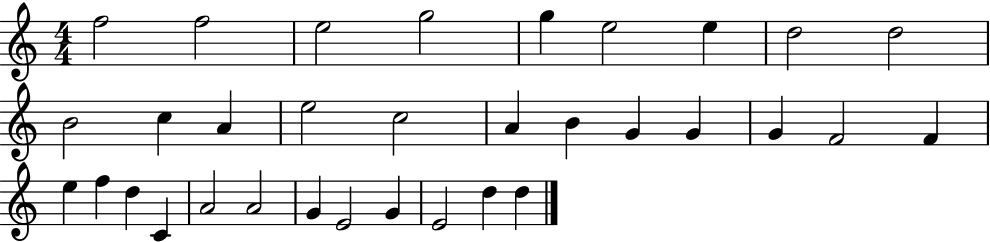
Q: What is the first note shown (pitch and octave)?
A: F5